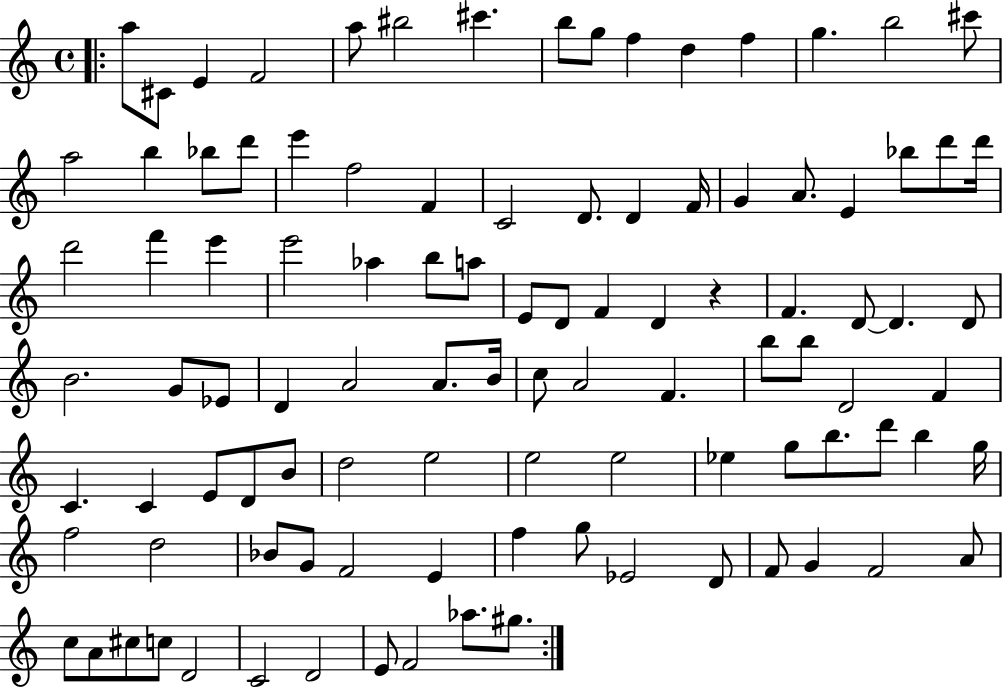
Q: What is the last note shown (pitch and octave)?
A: G#5